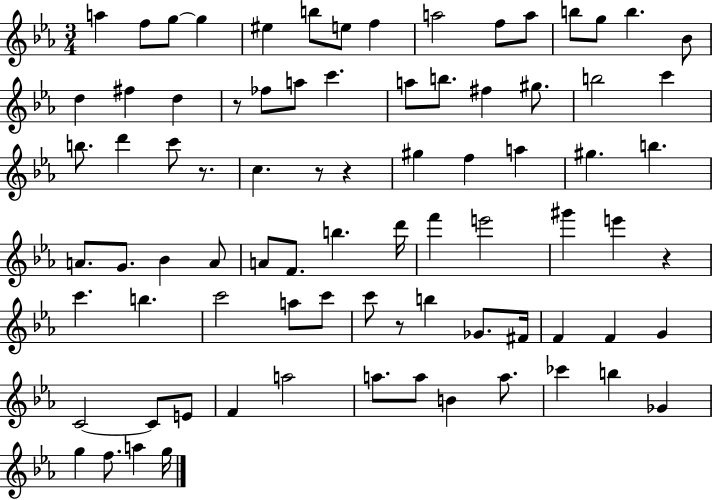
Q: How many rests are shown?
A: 6